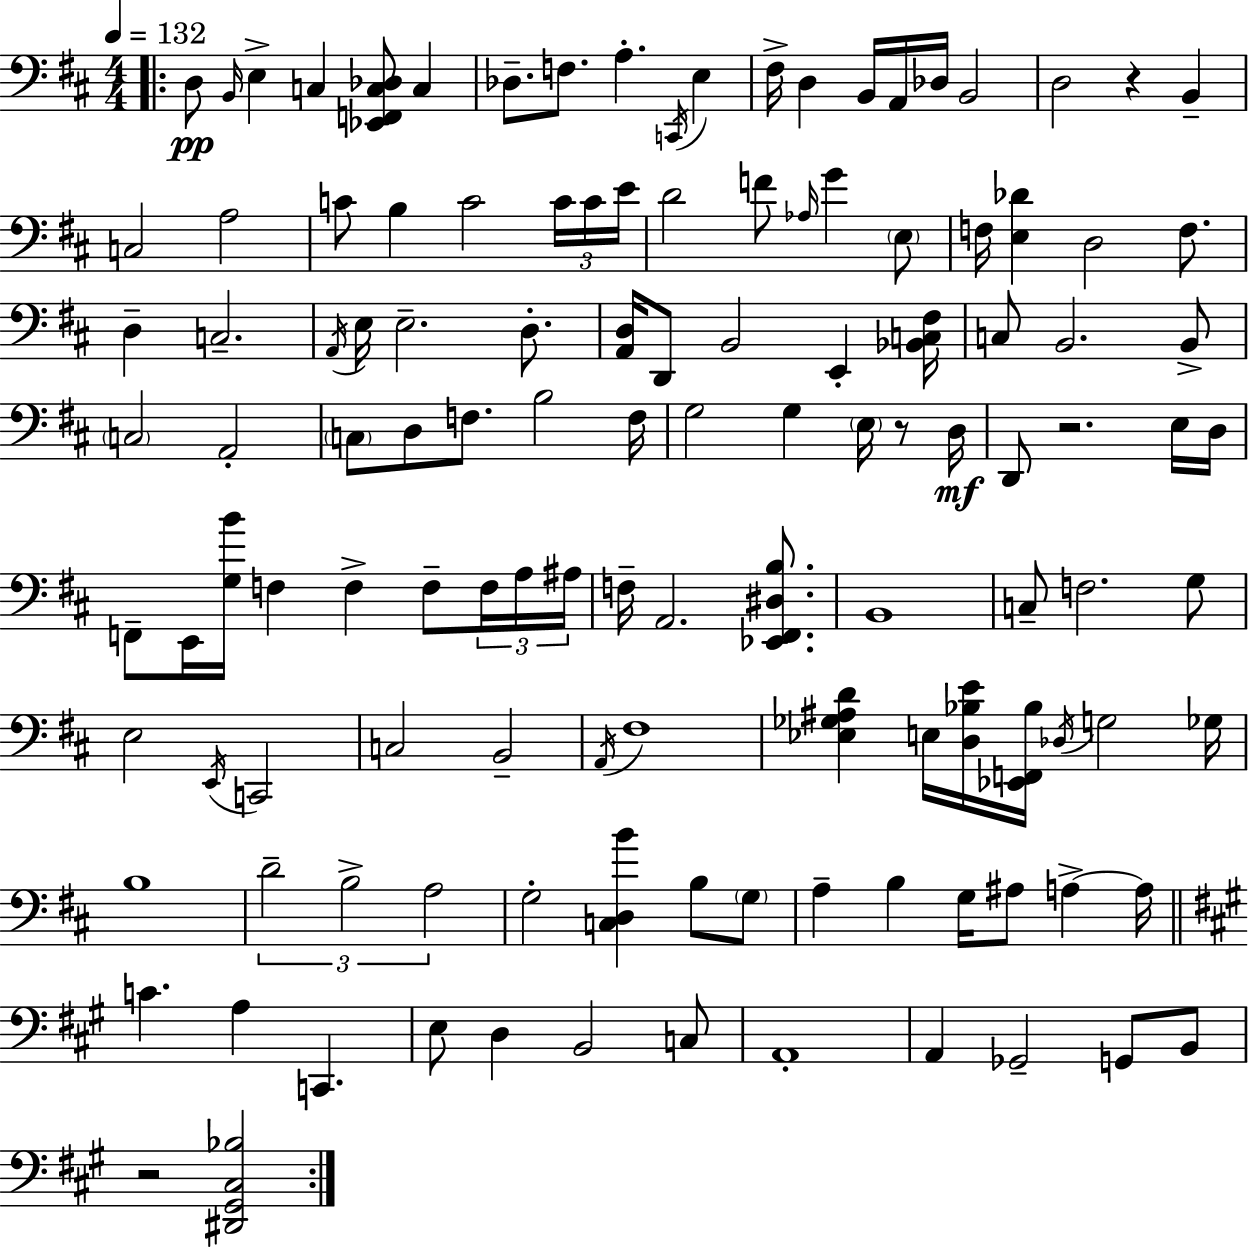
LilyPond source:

{
  \clef bass
  \numericTimeSignature
  \time 4/4
  \key d \major
  \tempo 4 = 132
  \repeat volta 2 { \bar ".|:" d8\pp \grace { b,16 } e4-> c4 <ees, f, c des>8 c4 | des8.-- f8. a4.-. \acciaccatura { c,16 } e4 | fis16-> d4 b,16 a,16 des16 b,2 | d2 r4 b,4-- | \break c2 a2 | c'8 b4 c'2 \tuplet 3/2 { c'16 c'16 e'16 } | d'2 f'8 \grace { aes16 } g'4 \parenthesize e8 | f16 <e des'>4 d2 f8. | \break d4-- c2.-- | \acciaccatura { a,16 } e16 e2.-- d8.-. | <a, d>16 d,8 b,2 e,4-. <bes, c fis>16 | c8 b,2. b,8-> | \break \parenthesize c2 a,2-. | \parenthesize c8 d8 f8. b2 f16 | g2 g4 \parenthesize e16 r8 d16\mf | d,8 r2. e16 d16 | \break f,8-- e,16 <g b'>16 f4 f4-> f8-- \tuplet 3/2 { f16 a16 ais16 } | f16-- a,2. <ees, fis, dis b>8. | b,1 | c8-- f2. g8 | \break e2 \acciaccatura { e,16 } c,2 | c2 b,2-- | \acciaccatura { a,16 } fis1 | <ees ges ais d'>4 e16 <d bes e'>16 <ees, f, bes>16 \acciaccatura { des16 } g2 ges16 | \break b1 | \tuplet 3/2 { d'2-- b2-> a2 } | g2-. <c d b'>4 b8 \parenthesize g8 | a4-- b4 g16 ais8 a4->~ a16 | \break \bar "||" \break \key a \major c'4. a4 c,4. | e8 d4 b,2 c8 | a,1-. | a,4 ges,2-- g,8 b,8 | \break r2 <dis, gis, cis bes>2 | }
}